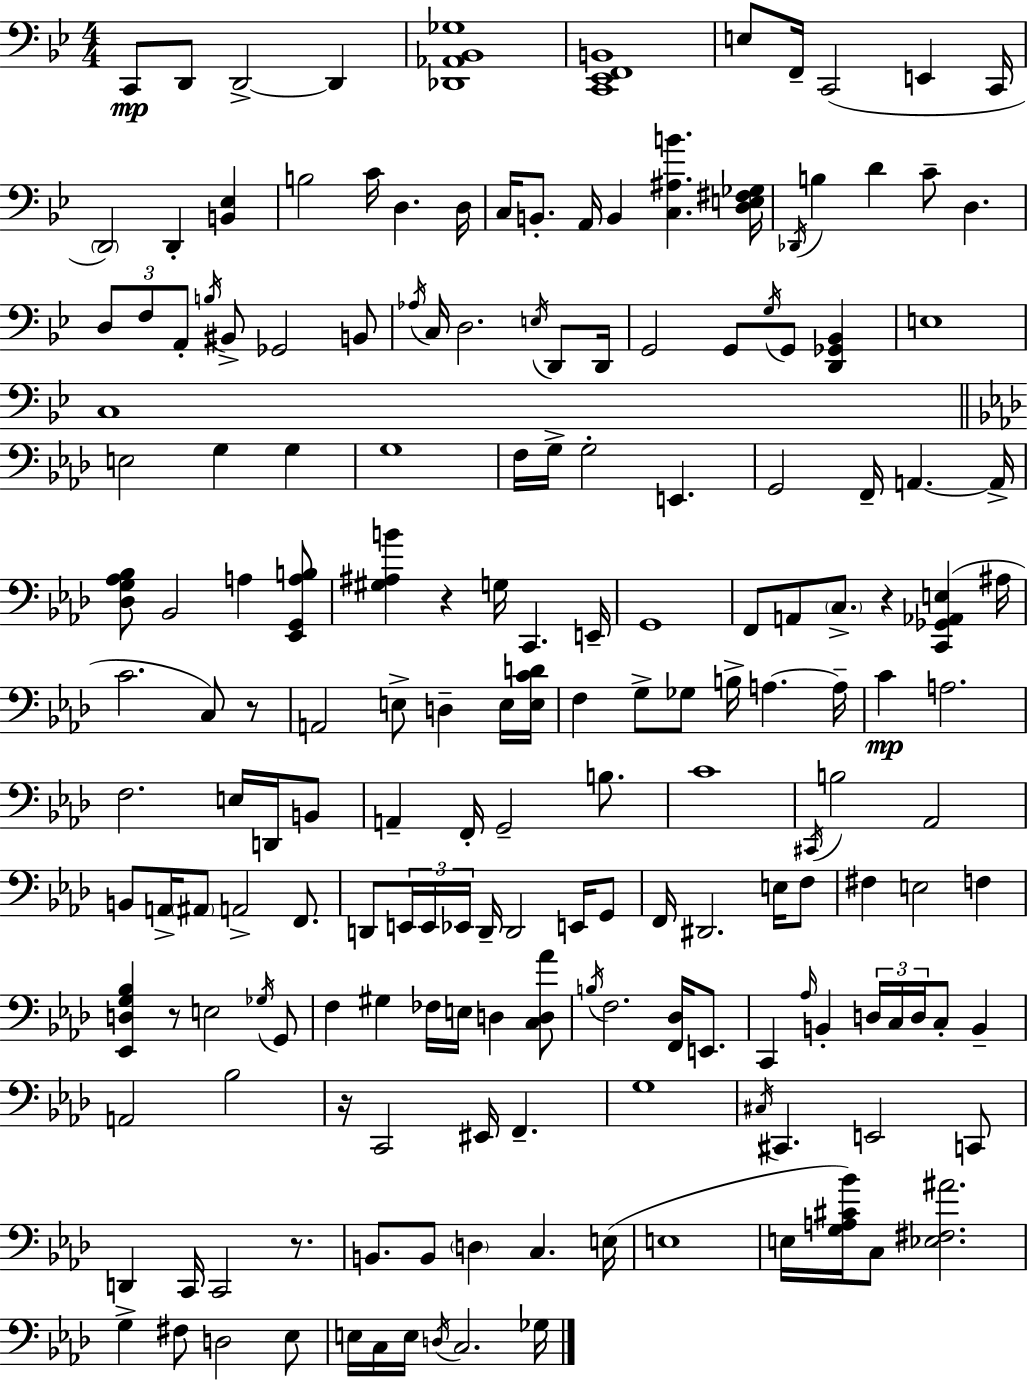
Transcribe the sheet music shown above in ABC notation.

X:1
T:
M:4/4
L:1/8
K:Bb clef=bass
!mp!C,, D,, !accent!D,,4- D,,2 | [_D,,_A,,B,,_G,]8 | [C,,E,,F,,=B,,]8 | =E, !tenuto!F,,/2 (C,,4 =E,,2 C,,/2 |
D,,4) .D,,2 [=B,,E,]2 | =B,4 C/2 D,3 D,/2 | C,/2 .=B,,3/2 A,,/2 =B,,2 [C,^A,=B]3 [D,=E,^F,_G,]/2 | {/_D,,/2} =B,2 =D2 !tenuto!C =D,3 |
(3D, F, .A,, {/=B,/2} !accent!^B,, _G,,4 =B,, | {/_A,/2} C,/2 D,6 {/=E,/2} D,, D,,/2 | G,,4 G,, {/G,/2} G,, [D,,_G,,B,,]2 | =E,8 |
C,8 ||
K:Ab clef=bass
=E,4 G,2 G,2 | G,8 | F,/2 !accent!G,/2 .G,4 =E,,3 | G,,4 !tenuto!F,,/2 =A,,3- !accent!=A,,/2 |
[D,G,A,B,] B,,4 =A,2 [E,,G,,=A,=B,] | [^G,^A,=B]2 z2 =G,/2 C,,3 !tenuto!=E,,/2 | G,,8 | F,, =A,, !accent!C,3/2 z2 ([C,,_G,,_A,,=E,]2 ^A,/2 |
C6 C,) z | =A,,4 !accent!=E, !tenuto!=D,2 =E,/2 [=E,C=D]/2 | F,2 !accent!G, _G, !accent!=B,/2 =A,3- !tenuto!=A,/2 | !mp!C2 =A,6 |
F,6 =E,/2 =D,,/2 =B,, | !tenuto!=A,,2 .F,,/2 !tenuto!G,,4 =B,3/2 | C8 | {/^C,,/2} =B,4 A,,4 |
=B,, !accent!=A,,/2 ^A,, !accent!=A,,4 F,,3/2 | =D,, (3=E,,/2 =E,,/2 _E,,/2 !tenuto!=D,,/2 =D,,4 =E,,/2 G,, | F,,/2 ^D,,6 =E,/2 F, | ^F,2 =E,4 =F,2 |
[E,,=D,G,B,]2 z =E,4 {/_G,/2} =G,, | F,2 ^G,2 _F,/2 =E,/2 =D,2 [C,=D,A] | {/=B,/2} F,6 [F,,D,]/2 =E,,3/2 | C,,2 {A,/2} .=B,,2 (3=D,/2 C,/2 =D,/2 .C, !tenuto!=B,,2 |
=A,,4 B,4 | z/2 C,,4 ^E,,/2 !tenuto!F,,3 | G,8 | {/^C,/2} ^C,,3 =E,,4 =C,, |
=D,,2 C,,/2 C,,4 z3/2 | =B,,3/2 =B,, =D,2 C,3 (=E,/2 | =E,8 | =E,/2 [G,=A,^CB]/2) =C, [_E,^F,^A]6 |
!accent!G,2 ^F, =D,4 E, | =E,/2 C,/2 =E,/2 {/=D,/2} C,6 _G,/2 |]